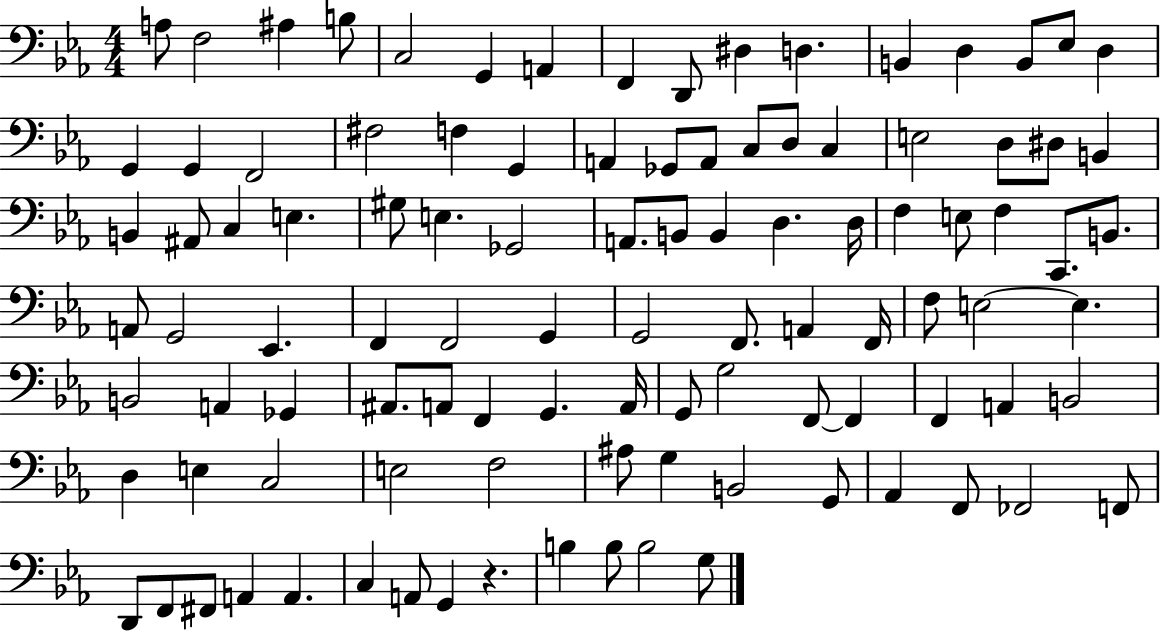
X:1
T:
M:4/4
L:1/8
K:Eb clef=bass
=A, F,4 ^A,2 =B, | C,4 G,,2 =A,,2 | F,,2 D,, ^D,2 =D,3 | =B,,2 D,2 =B,, E, D,2 |
G,,2 G,,2 F,,4 | ^F,4 =F,2 G,,2 | =A,,2 _G,, =A,, C, D, C,2 | =E,4 D, ^D, =B,,2 |
=B,,2 ^A,, C,2 =E,3 | ^G, =E,3 _G,,4 | =A,,3/2 =B,, =B,,2 D,3 D,/2 | F,2 =E, F,2 C,,3/2 =B,,3/2 |
=A,, G,,4 E,,3 | F,,2 F,,4 G,,2 | G,,4 F,,3/2 =A,,2 F,,/2 | F, =E,4- =E,3 |
=B,,4 =A,,2 _G,,2 | ^A,,3/2 =A,, F,,2 G,,3 =A,,/2 | G,, G,4 F,,- F,,2 | F,,2 =A,,2 =B,,4 |
D,2 =E,2 C,4 | =E,4 F,4 | ^A, G,2 =B,,4 G,, | A,,2 F,, _F,,4 =F,, |
D,, F,, ^F,, =A,,2 =A,,3 | C,2 =A,, G,,2 z3 | =B,2 =B, =B,4 G, |]